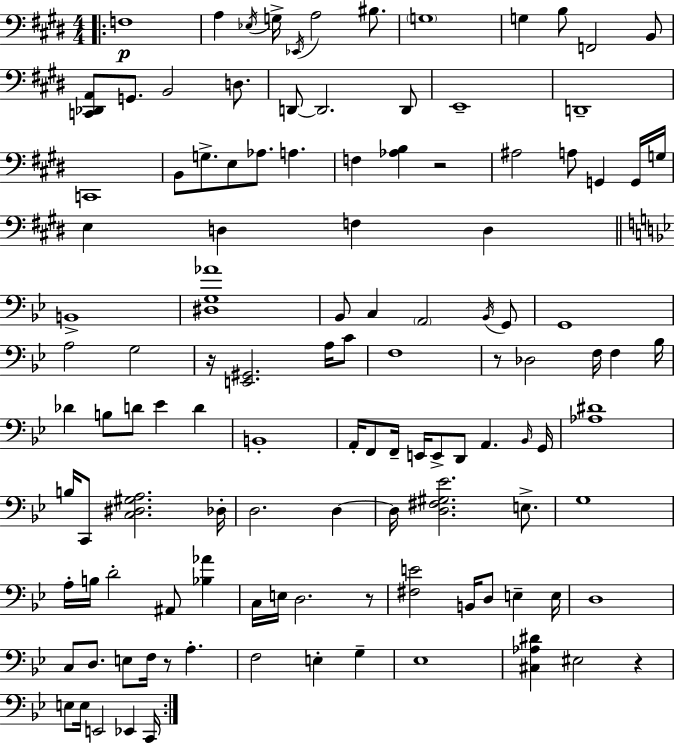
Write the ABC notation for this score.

X:1
T:
M:4/4
L:1/8
K:E clef=bass
|: !p!=F,8 | A,2 {/_E,/2} !accent!=G,/2 {/_E,,/2} A,4 ^B,3/2 | =G,8 | =G,2 B, =F,,4 B,, |
[=C,,_D,,A,,] =G,,3/2 B,,4 =D,3/2 | =D,,- =D,,6 =D,, | !tenuto!E,,8 | !tenuto!=D,,8 |
=C,,8 | B,, !accent!=G,3/2 E, _A,3/2 =A,3 | =F,2 [_A,B,]2 z4 | ^A,4 =A, =G,,2 =G,,/2 =G,/2 |
E,2 =D,2 =F,2 =D,2 ||
K:Bb clef=bass
!accent!=B,,8 | [^D,G,_A]8 | B,, C,2 A,,4 {/B,,/2} G,, | G,,8 |
A,4 G,4 | z/2 [=E,,^G,,]6 A,/2 C | F,8 | z _D,4 F,/2 F,2 B,/2 |
_D2 =B, =D E2 =D2 | .=B,,8 | .A,,/2 F,, !tenuto!F,,/2 =E,,/2 !accent!=E,, D,, A,,3 {B,,/2} G,,/2 | [_A,^D]8 |
=B,/2 C,, [C,^D,^G,A,]6 ._D,/2 | D,6 D,2- | D,/2 [D,^F,^G,E]6 !accent!=E,3/2 | G,8 |
.A,/2 =B,/2 .D4 ^A,, [_B,_A]2 | C,/2 =E,/2 D,6 z | [^F,=E]4 =B,,/2 D, !tenuto!=E,2 =E,/2 | D,8 |
C, D,3/2 =E, F,/2 z .A,3 | F,4 .=E,2 !tenuto!G,2 | E,8 | [^C,_A,^D]2 ^E,4 z2 |
=E, =E,/2 =E,,4 _E,,2 C,,/2 :|